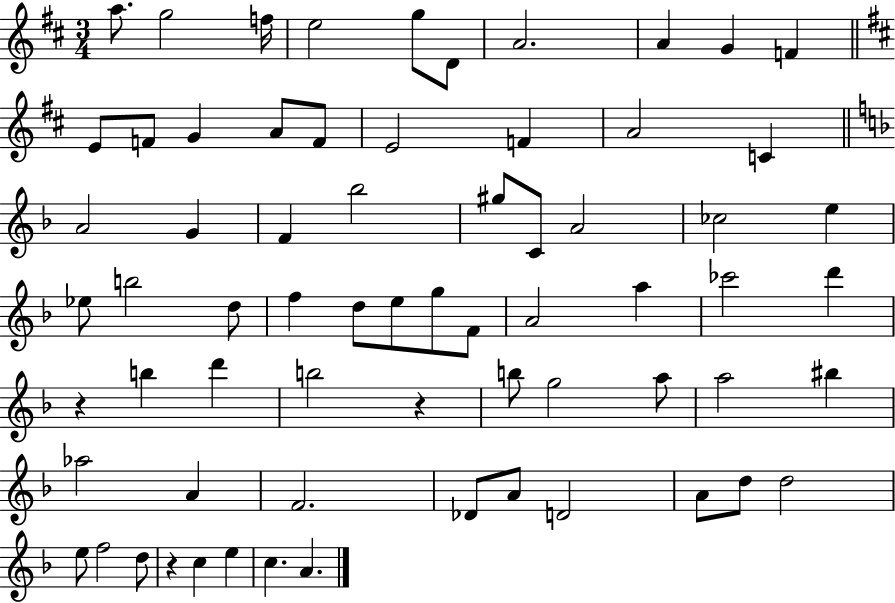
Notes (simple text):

A5/e. G5/h F5/s E5/h G5/e D4/e A4/h. A4/q G4/q F4/q E4/e F4/e G4/q A4/e F4/e E4/h F4/q A4/h C4/q A4/h G4/q F4/q Bb5/h G#5/e C4/e A4/h Cb5/h E5/q Eb5/e B5/h D5/e F5/q D5/e E5/e G5/e F4/e A4/h A5/q Cb6/h D6/q R/q B5/q D6/q B5/h R/q B5/e G5/h A5/e A5/h B#5/q Ab5/h A4/q F4/h. Db4/e A4/e D4/h A4/e D5/e D5/h E5/e F5/h D5/e R/q C5/q E5/q C5/q. A4/q.